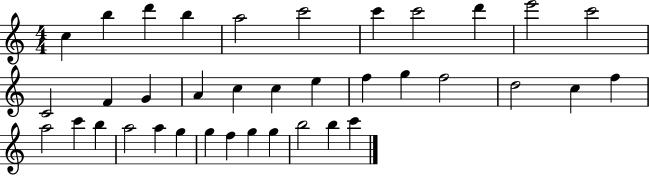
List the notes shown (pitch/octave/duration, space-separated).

C5/q B5/q D6/q B5/q A5/h C6/h C6/q C6/h D6/q E6/h C6/h C4/h F4/q G4/q A4/q C5/q C5/q E5/q F5/q G5/q F5/h D5/h C5/q F5/q A5/h C6/q B5/q A5/h A5/q G5/q G5/q F5/q G5/q G5/q B5/h B5/q C6/q